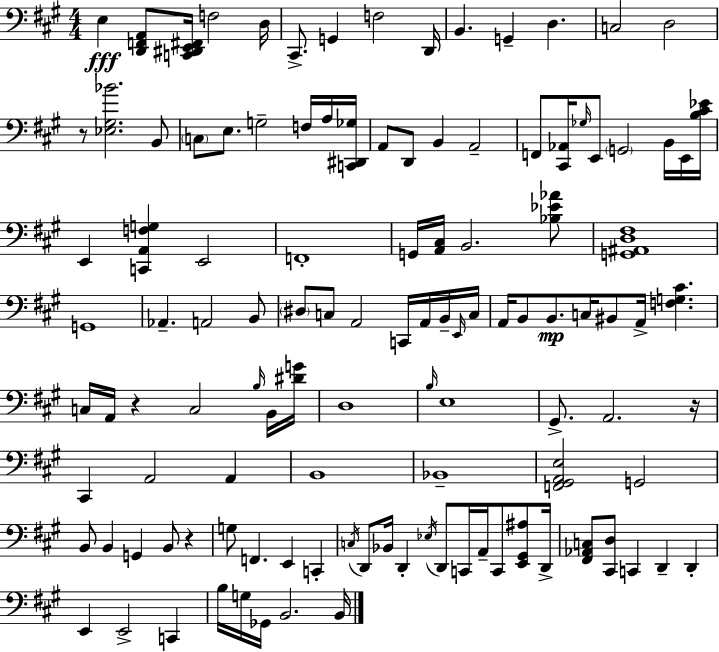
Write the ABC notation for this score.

X:1
T:
M:4/4
L:1/8
K:A clef=bass
!fff!E,2 [D,,=F,,A,,] [=C,,^D,,E,,^F,,]/2 =F,4 =D,/2 | !accent!C,,3/2 =G,,2 =F,4 D,,/2 | B,,3 !tenuto!=G,,2 D,3 | =C,4 D,4 |
z [_E,G,_B]6 =B,, | =C, E,3/2 !tenuto!=G,4 =F,/2 A,/2 [=C,,^D,,_G,]/2 | A,, D,, B,,2 !tenuto!A,,4 | =F,, [C,,_A,,]/2 {_G,/2} E,, =G,,4 B,,/2 E,,/2 [B,C_E]/2 |
E,,2 [=C,,A,,=F,=G,]2 E,,4 | .=F,,8 | =G,,/2 [A,,C,]/2 B,,6 [_B,_E_A] | [=G,,^A,,D,F,]8 |
=G,,8 | !tenuto!_A,,3 =A,,4 B,, | ^D, =C, A,,4 =C,,/2 A,,/2 !tenuto!B,,/2 {E,,/2} =C,/2 | A,,/2 B,, !mp!B,,3/2 =C,/2 ^B,, !accent!A,,/2 [=F,=G,^C]3 |
=C,/2 A,,/2 z2 =C,4 {B,/2} B,,/2 [^D=G]/2 | D,8 | {B,/2} E,8 | !accent!G,,3/2 A,,6 z/2 |
C,,2 A,,4 A,,2 | B,,8 | !tenuto!_B,,8 | [=F,,G,,A,,E,]4 =G,,4 |
B,, B,,2 =G,,2 B,, z2 | =G, =F,,3 E,,2 .=C,,2 | {/=C,/2} D,, _B,,/2 .D,,2 {/_E,/2} D,, =C,,/2 !tenuto!A,,/2 =C,, [=E,,G,,^A,] !accent!D,,/2 | [F,,_A,,=C,] [^C,,D,] =C,,2 !tenuto!D,,2 .D,,2 |
E,,2 !accent!E,,4 =C,,2 | B,/2 =G,/2 _G,,/2 B,,6 B,,/2 |]